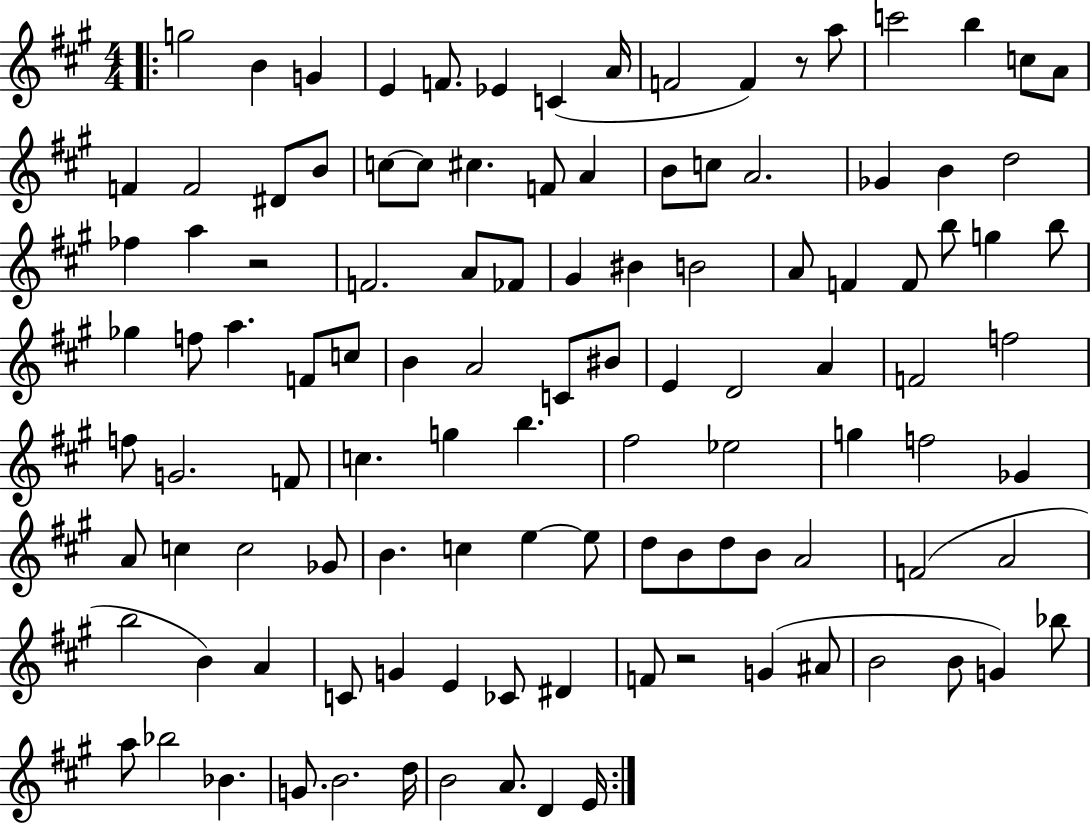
{
  \clef treble
  \numericTimeSignature
  \time 4/4
  \key a \major
  \repeat volta 2 { \bar ".|:" g''2 b'4 g'4 | e'4 f'8. ees'4 c'4( a'16 | f'2 f'4) r8 a''8 | c'''2 b''4 c''8 a'8 | \break f'4 f'2 dis'8 b'8 | c''8~ c''8 cis''4. f'8 a'4 | b'8 c''8 a'2. | ges'4 b'4 d''2 | \break fes''4 a''4 r2 | f'2. a'8 fes'8 | gis'4 bis'4 b'2 | a'8 f'4 f'8 b''8 g''4 b''8 | \break ges''4 f''8 a''4. f'8 c''8 | b'4 a'2 c'8 bis'8 | e'4 d'2 a'4 | f'2 f''2 | \break f''8 g'2. f'8 | c''4. g''4 b''4. | fis''2 ees''2 | g''4 f''2 ges'4 | \break a'8 c''4 c''2 ges'8 | b'4. c''4 e''4~ e''8 | d''8 b'8 d''8 b'8 a'2 | f'2( a'2 | \break b''2 b'4) a'4 | c'8 g'4 e'4 ces'8 dis'4 | f'8 r2 g'4( ais'8 | b'2 b'8 g'4) bes''8 | \break a''8 bes''2 bes'4. | g'8. b'2. d''16 | b'2 a'8. d'4 e'16 | }
}